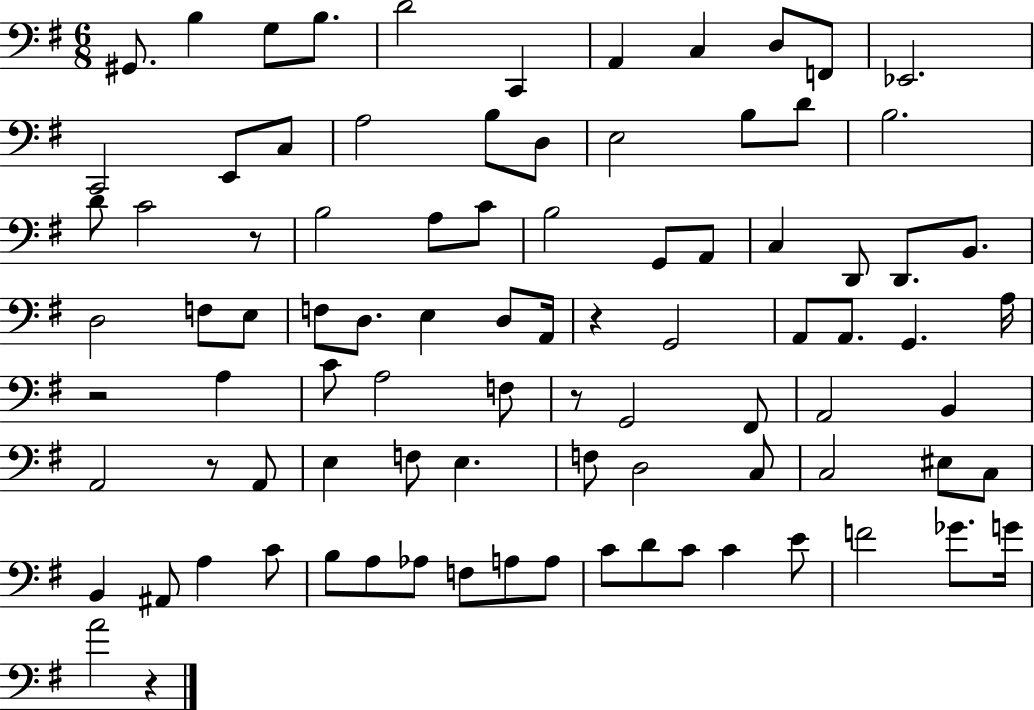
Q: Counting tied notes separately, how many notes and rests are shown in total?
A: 90